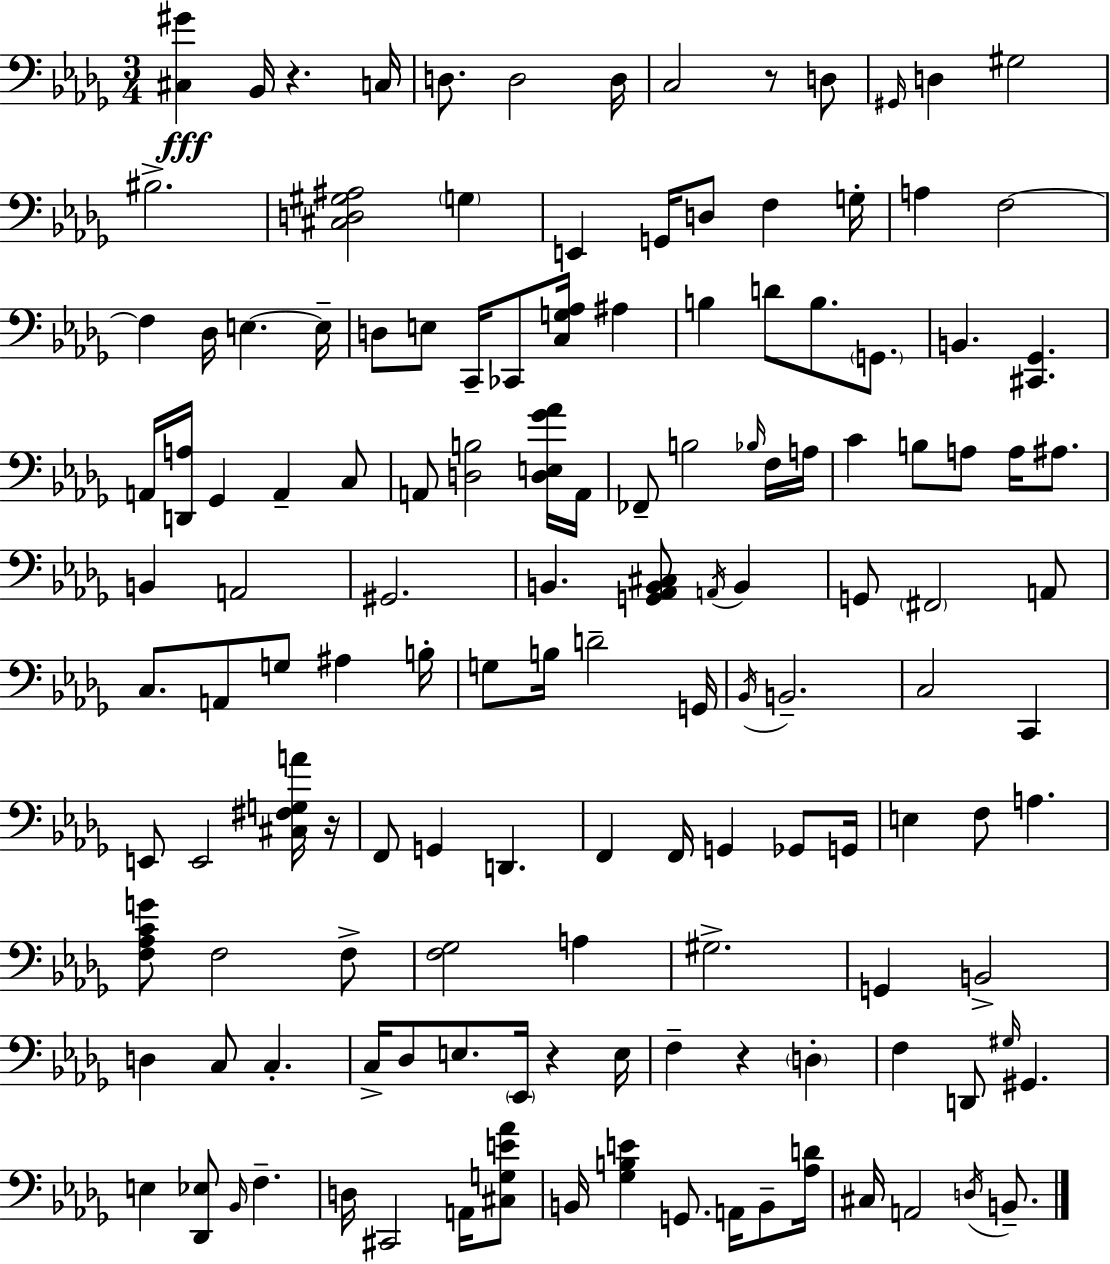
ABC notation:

X:1
T:
M:3/4
L:1/8
K:Bbm clef=bass
!fff![^C,^G]2 B,,/2 z3 =C,/2 | =D,3/2 =D,4 =D,/2 | C,4 z =D, | {^G,,/2} =D,2 ^G,4 |
!accent!^B,6 | [^C,=D,^G,^A,]4 =G,2 | =E,,2 =G,,/2 =D, F,2 .=G,/2 | =A,2 F,4- |
F,2 D,/2 =E,3- !tenuto!=E,/2 | =D, =E, !tenuto!C,,/2 _C,, [=C,=G,A,]/2 ^A,2 | =B,2 =D =B,3/2 =G,,3/2 | =B,,3 [^C,,G,,]3 |
=A,,/2 [=D,,=A,]/2 G,,2 !tenuto!=A,,2 C, | =A,, [=D,=B,]4 [=D,=E,G_A]/2 =A,,/2 | !tenuto!_F,, =B,4 {_B,/2} =F,/2 =A,/2 | C2 =B, =A, =A,/2 ^A,3/2 |
=B,,2 =A,,4 | ^G,,6 | =B,,3 [=G,,A,,=B,,^C,] {/=A,,/2} =B,,2 | =G,, ^F,,4 =A,, |
C,3/2 =A,, =G, ^A,2 .=B,/2 | =G, =B,/2 !tenuto!=D4 =G,,/2 | {/B,,/2} !tenuto!=B,,6 | C,4 C,,2 |
=E,, =E,,4 [^C,^F,=G,=A]/2 z/2 | F,, =G,,2 =D,,3 | F,,2 F,,/2 =G,,2 _G,, =G,,/2 | =E,2 F, =A,3 |
[F,A,C=G] F,4 !accent!F, | [F,G,]4 =A,2 | !accent!^G,6 | =G,,2 !accent!=B,,4 |
=D,2 C, .C,3 | !accent!C,/2 D, =E,3/2 _E,,/2 z2 =E,/2 | !tenuto!F,2 z2 .=D,2 | F,2 =D,, {^G,/2} ^G,,3 |
=E,2 [D,,_E,] {B,,/2} !tenuto!F,3 | =D,/2 ^C,,4 =A,,/2 [^C,=G,=E_A] | =B,,/2 [G,=B,=E]2 =G,,3/2 =A,,/2 !tenuto!=B,, [_A,=D]/2 | ^C,/2 =A,,4 {/=D,/2} !tenuto!=B,,3/2 |]